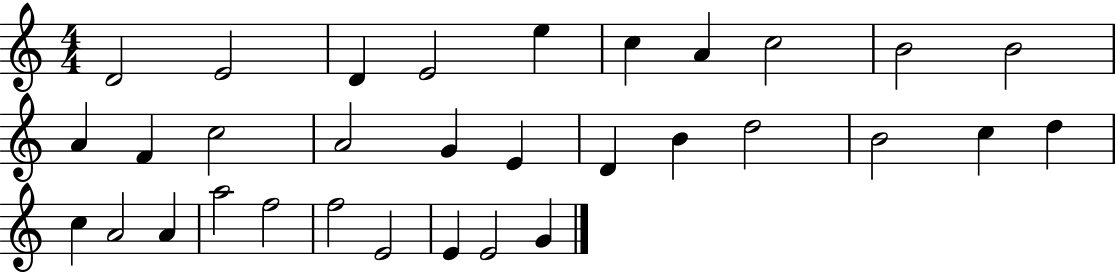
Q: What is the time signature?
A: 4/4